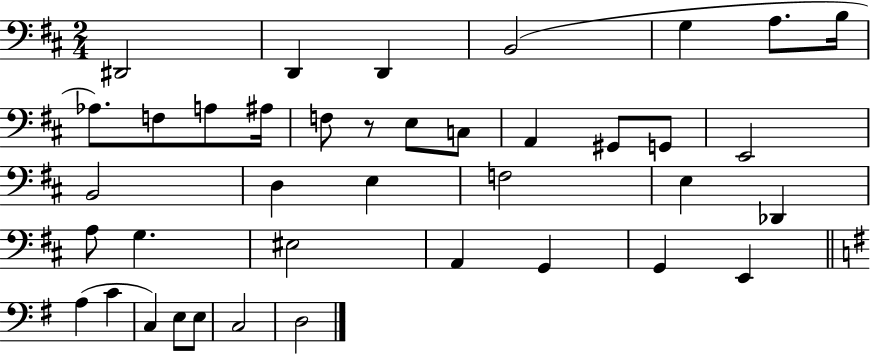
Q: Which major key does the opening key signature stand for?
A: D major